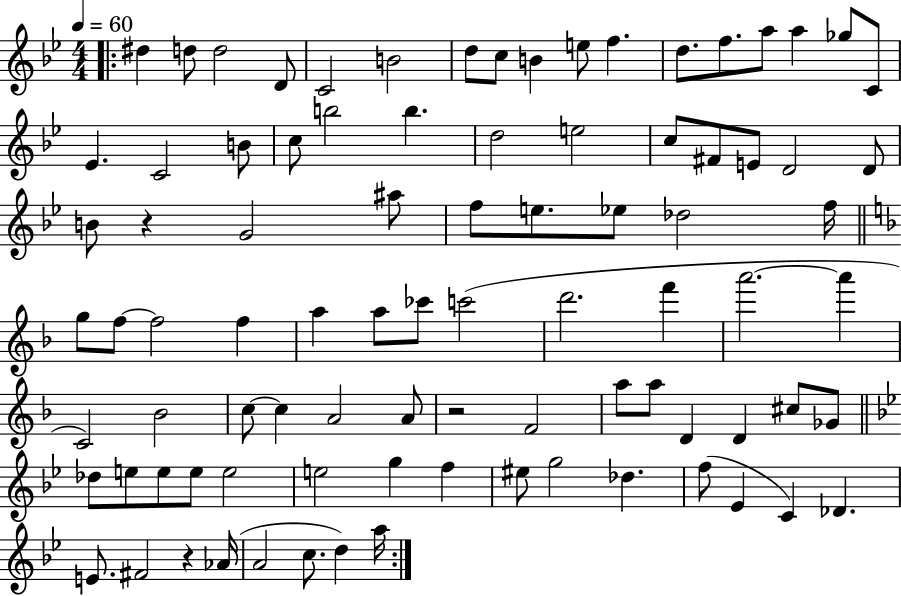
X:1
T:
M:4/4
L:1/8
Q:1/4=60
K:Bb
|: ^d2 =d =d4 =D | C4 =B4 | d c =B2 =e f3 | d3/2 f3/2 a a2 _g C |
E3 C4 =B | c =b4 =b3 | d4 =e4 | c ^F =E D4 D |
=B z2 G4 ^a | f =e3/2 _e _d4 f/2 ||
K:F
g f- f4 f2 | a2 a _c' (=c'4 | d'6 f'2 | a'6- a'2 |
C4) B4 | c- c2 A4 A | z4 F4 | a a D2 D2 ^c _G ||
K:Bb
_d =e =e =e =e4 | =e4 g2 f2 | ^e g4 _d3 | (f E2 C2) _D3 |
=E3/2 ^F4 z2 (_A/2 | A4 c3/2 d2) a/2 :|